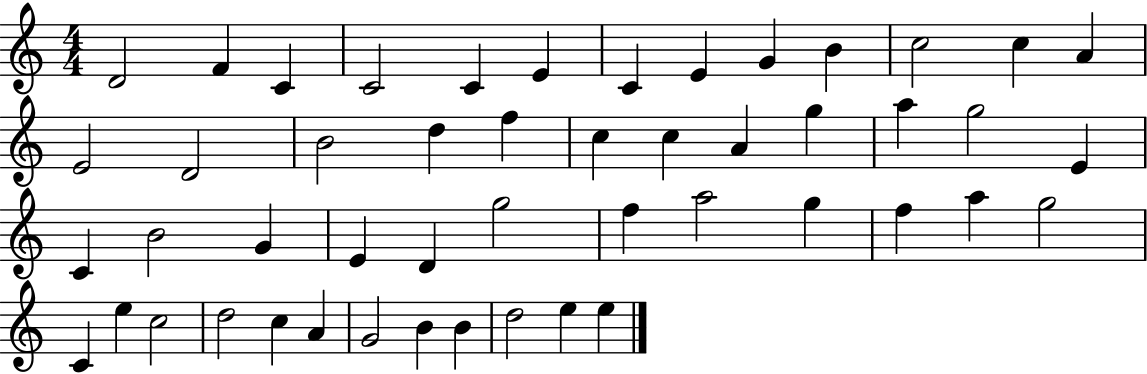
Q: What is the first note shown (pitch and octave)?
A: D4